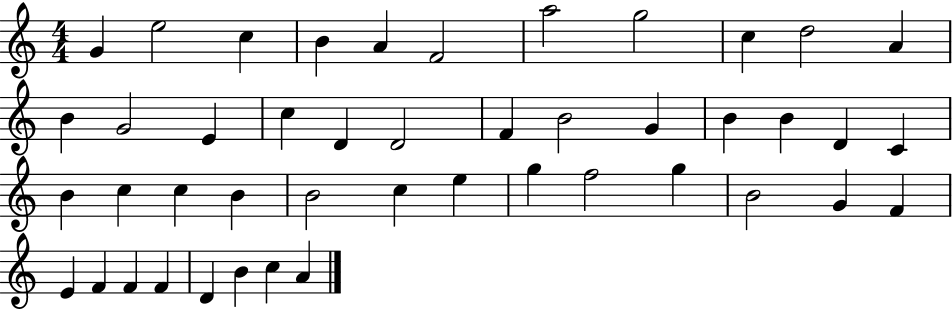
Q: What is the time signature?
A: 4/4